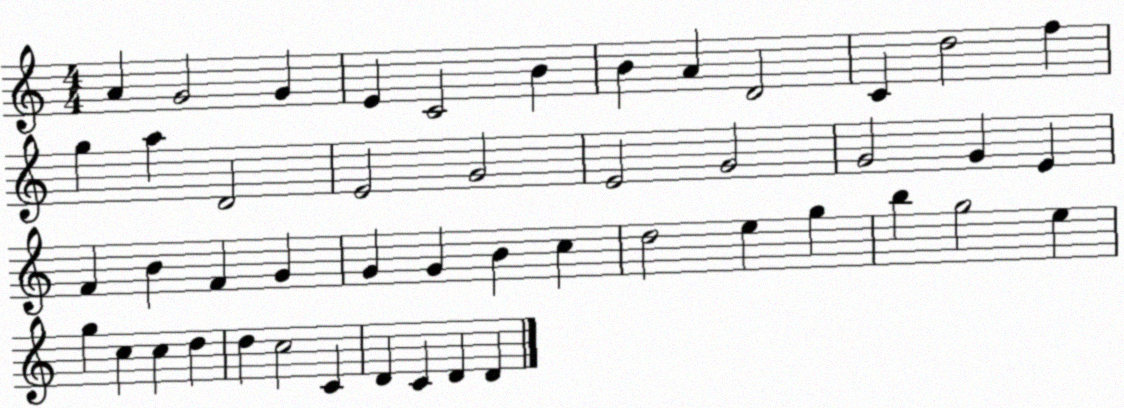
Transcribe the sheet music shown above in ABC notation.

X:1
T:
M:4/4
L:1/8
K:C
A2 G4 G2 | E2 C4 B2 | B2 A2 D4 | C2 d4 f2 |
g2 a2 D4 | E4 G4 | E4 G4 | G4 G2 E2 |
F2 B2 F2 G2 | G2 G2 B2 c2 | d4 e2 g2 | b2 g4 e2 |
g2 c2 c2 d2 | d2 c4 C2 | D2 C2 D2 D2 |]